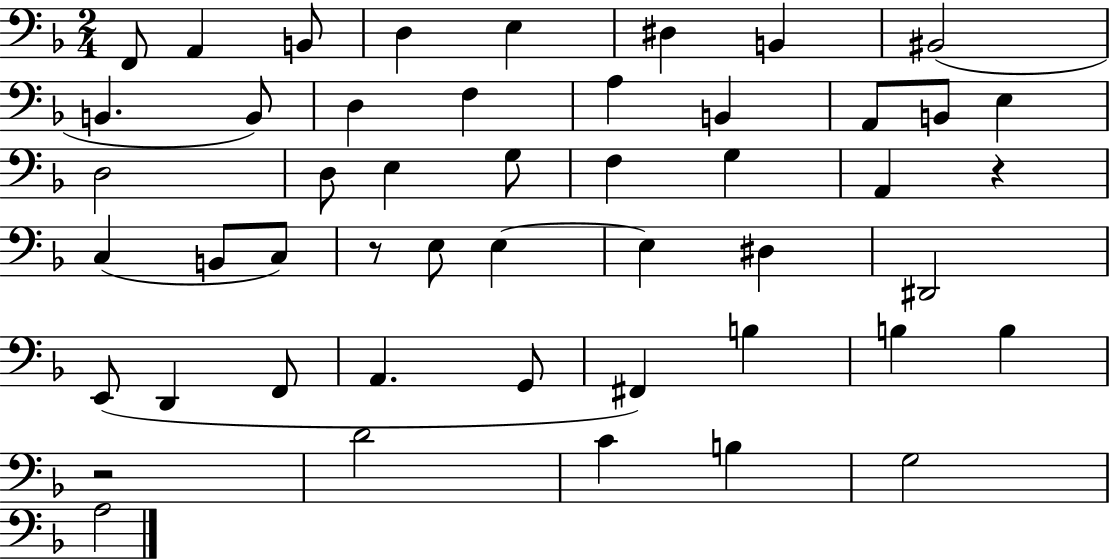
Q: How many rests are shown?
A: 3